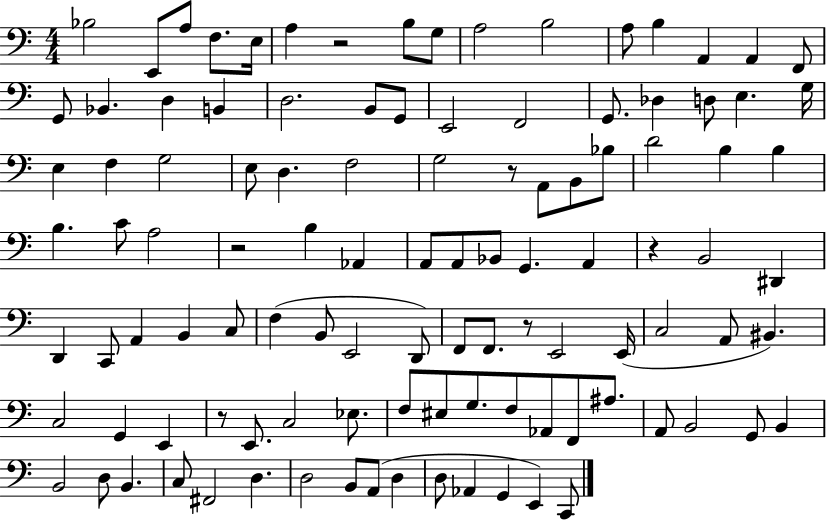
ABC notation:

X:1
T:
M:4/4
L:1/8
K:C clef=bass
_B,4 E,, A, F,3/2 E,/2 | A,2 z4 B, G, | A,4 B,4 | A, B,2 A,,2 A,,2 F,, |
G,, _B,,3 D,2 =B,,2 | D,6 B,, G,, | E,,4 F,,4 | G,,3/2 _D,2 =D, E,3 G,/2 |
E,2 F,2 G,4 | E, D,3 F,4 | G,4 z A,, B,, _B, | D4 B,2 B,2 |
B,3 C A,4 | z4 B,2 _A,,2 | A,, A,, _B,, G,,3 A,,2 | z2 B,,4 ^D,,2 |
D,,2 C,, A,,2 B,,2 C, | (F,2 B,, E,,4 D,,) | F,, F,,3/2 z E,,4 (E,,/2 | C,4 A,, ^B,,3) |
C,4 G,,2 E,,2 | z E,,3/2 C,4 _E,3/2 | F, ^E, G,3/2 F, _A,, F,, ^A,3/2 | A,, B,,4 G,, B,,2 |
B,,4 D, B,,3 | C, ^F,,4 D,3 | D,4 B,, (A,, D,2 | D, _A,,2 G,,2 E,,2) C,, |]